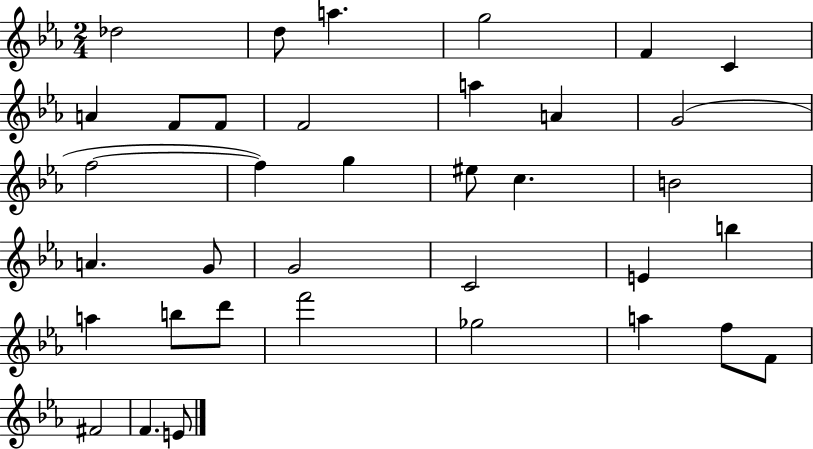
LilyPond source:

{
  \clef treble
  \numericTimeSignature
  \time 2/4
  \key ees \major
  des''2 | d''8 a''4. | g''2 | f'4 c'4 | \break a'4 f'8 f'8 | f'2 | a''4 a'4 | g'2( | \break f''2~ | f''4) g''4 | eis''8 c''4. | b'2 | \break a'4. g'8 | g'2 | c'2 | e'4 b''4 | \break a''4 b''8 d'''8 | f'''2 | ges''2 | a''4 f''8 f'8 | \break fis'2 | f'4. e'8 | \bar "|."
}